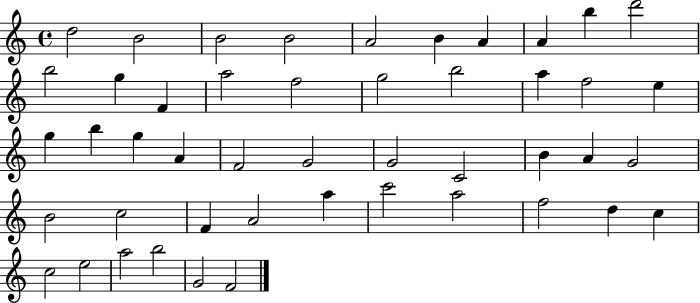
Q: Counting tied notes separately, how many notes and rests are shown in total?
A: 47